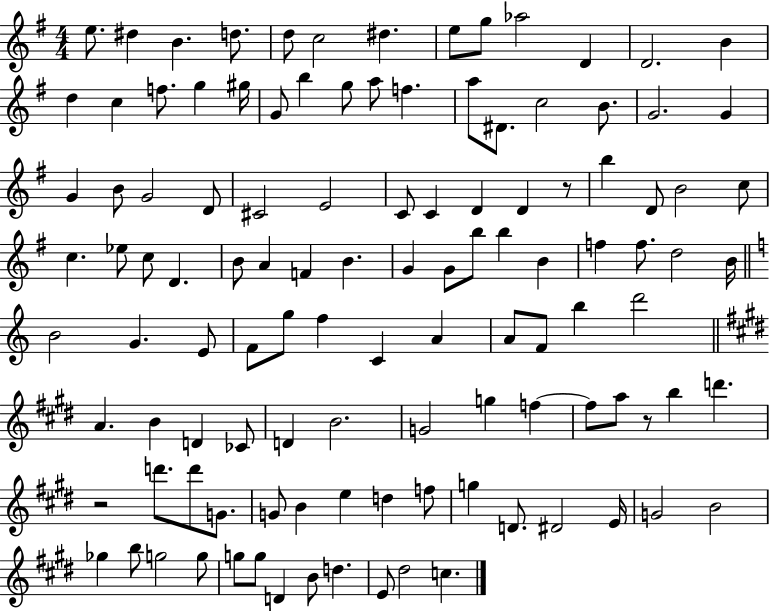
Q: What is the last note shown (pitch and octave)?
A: C5